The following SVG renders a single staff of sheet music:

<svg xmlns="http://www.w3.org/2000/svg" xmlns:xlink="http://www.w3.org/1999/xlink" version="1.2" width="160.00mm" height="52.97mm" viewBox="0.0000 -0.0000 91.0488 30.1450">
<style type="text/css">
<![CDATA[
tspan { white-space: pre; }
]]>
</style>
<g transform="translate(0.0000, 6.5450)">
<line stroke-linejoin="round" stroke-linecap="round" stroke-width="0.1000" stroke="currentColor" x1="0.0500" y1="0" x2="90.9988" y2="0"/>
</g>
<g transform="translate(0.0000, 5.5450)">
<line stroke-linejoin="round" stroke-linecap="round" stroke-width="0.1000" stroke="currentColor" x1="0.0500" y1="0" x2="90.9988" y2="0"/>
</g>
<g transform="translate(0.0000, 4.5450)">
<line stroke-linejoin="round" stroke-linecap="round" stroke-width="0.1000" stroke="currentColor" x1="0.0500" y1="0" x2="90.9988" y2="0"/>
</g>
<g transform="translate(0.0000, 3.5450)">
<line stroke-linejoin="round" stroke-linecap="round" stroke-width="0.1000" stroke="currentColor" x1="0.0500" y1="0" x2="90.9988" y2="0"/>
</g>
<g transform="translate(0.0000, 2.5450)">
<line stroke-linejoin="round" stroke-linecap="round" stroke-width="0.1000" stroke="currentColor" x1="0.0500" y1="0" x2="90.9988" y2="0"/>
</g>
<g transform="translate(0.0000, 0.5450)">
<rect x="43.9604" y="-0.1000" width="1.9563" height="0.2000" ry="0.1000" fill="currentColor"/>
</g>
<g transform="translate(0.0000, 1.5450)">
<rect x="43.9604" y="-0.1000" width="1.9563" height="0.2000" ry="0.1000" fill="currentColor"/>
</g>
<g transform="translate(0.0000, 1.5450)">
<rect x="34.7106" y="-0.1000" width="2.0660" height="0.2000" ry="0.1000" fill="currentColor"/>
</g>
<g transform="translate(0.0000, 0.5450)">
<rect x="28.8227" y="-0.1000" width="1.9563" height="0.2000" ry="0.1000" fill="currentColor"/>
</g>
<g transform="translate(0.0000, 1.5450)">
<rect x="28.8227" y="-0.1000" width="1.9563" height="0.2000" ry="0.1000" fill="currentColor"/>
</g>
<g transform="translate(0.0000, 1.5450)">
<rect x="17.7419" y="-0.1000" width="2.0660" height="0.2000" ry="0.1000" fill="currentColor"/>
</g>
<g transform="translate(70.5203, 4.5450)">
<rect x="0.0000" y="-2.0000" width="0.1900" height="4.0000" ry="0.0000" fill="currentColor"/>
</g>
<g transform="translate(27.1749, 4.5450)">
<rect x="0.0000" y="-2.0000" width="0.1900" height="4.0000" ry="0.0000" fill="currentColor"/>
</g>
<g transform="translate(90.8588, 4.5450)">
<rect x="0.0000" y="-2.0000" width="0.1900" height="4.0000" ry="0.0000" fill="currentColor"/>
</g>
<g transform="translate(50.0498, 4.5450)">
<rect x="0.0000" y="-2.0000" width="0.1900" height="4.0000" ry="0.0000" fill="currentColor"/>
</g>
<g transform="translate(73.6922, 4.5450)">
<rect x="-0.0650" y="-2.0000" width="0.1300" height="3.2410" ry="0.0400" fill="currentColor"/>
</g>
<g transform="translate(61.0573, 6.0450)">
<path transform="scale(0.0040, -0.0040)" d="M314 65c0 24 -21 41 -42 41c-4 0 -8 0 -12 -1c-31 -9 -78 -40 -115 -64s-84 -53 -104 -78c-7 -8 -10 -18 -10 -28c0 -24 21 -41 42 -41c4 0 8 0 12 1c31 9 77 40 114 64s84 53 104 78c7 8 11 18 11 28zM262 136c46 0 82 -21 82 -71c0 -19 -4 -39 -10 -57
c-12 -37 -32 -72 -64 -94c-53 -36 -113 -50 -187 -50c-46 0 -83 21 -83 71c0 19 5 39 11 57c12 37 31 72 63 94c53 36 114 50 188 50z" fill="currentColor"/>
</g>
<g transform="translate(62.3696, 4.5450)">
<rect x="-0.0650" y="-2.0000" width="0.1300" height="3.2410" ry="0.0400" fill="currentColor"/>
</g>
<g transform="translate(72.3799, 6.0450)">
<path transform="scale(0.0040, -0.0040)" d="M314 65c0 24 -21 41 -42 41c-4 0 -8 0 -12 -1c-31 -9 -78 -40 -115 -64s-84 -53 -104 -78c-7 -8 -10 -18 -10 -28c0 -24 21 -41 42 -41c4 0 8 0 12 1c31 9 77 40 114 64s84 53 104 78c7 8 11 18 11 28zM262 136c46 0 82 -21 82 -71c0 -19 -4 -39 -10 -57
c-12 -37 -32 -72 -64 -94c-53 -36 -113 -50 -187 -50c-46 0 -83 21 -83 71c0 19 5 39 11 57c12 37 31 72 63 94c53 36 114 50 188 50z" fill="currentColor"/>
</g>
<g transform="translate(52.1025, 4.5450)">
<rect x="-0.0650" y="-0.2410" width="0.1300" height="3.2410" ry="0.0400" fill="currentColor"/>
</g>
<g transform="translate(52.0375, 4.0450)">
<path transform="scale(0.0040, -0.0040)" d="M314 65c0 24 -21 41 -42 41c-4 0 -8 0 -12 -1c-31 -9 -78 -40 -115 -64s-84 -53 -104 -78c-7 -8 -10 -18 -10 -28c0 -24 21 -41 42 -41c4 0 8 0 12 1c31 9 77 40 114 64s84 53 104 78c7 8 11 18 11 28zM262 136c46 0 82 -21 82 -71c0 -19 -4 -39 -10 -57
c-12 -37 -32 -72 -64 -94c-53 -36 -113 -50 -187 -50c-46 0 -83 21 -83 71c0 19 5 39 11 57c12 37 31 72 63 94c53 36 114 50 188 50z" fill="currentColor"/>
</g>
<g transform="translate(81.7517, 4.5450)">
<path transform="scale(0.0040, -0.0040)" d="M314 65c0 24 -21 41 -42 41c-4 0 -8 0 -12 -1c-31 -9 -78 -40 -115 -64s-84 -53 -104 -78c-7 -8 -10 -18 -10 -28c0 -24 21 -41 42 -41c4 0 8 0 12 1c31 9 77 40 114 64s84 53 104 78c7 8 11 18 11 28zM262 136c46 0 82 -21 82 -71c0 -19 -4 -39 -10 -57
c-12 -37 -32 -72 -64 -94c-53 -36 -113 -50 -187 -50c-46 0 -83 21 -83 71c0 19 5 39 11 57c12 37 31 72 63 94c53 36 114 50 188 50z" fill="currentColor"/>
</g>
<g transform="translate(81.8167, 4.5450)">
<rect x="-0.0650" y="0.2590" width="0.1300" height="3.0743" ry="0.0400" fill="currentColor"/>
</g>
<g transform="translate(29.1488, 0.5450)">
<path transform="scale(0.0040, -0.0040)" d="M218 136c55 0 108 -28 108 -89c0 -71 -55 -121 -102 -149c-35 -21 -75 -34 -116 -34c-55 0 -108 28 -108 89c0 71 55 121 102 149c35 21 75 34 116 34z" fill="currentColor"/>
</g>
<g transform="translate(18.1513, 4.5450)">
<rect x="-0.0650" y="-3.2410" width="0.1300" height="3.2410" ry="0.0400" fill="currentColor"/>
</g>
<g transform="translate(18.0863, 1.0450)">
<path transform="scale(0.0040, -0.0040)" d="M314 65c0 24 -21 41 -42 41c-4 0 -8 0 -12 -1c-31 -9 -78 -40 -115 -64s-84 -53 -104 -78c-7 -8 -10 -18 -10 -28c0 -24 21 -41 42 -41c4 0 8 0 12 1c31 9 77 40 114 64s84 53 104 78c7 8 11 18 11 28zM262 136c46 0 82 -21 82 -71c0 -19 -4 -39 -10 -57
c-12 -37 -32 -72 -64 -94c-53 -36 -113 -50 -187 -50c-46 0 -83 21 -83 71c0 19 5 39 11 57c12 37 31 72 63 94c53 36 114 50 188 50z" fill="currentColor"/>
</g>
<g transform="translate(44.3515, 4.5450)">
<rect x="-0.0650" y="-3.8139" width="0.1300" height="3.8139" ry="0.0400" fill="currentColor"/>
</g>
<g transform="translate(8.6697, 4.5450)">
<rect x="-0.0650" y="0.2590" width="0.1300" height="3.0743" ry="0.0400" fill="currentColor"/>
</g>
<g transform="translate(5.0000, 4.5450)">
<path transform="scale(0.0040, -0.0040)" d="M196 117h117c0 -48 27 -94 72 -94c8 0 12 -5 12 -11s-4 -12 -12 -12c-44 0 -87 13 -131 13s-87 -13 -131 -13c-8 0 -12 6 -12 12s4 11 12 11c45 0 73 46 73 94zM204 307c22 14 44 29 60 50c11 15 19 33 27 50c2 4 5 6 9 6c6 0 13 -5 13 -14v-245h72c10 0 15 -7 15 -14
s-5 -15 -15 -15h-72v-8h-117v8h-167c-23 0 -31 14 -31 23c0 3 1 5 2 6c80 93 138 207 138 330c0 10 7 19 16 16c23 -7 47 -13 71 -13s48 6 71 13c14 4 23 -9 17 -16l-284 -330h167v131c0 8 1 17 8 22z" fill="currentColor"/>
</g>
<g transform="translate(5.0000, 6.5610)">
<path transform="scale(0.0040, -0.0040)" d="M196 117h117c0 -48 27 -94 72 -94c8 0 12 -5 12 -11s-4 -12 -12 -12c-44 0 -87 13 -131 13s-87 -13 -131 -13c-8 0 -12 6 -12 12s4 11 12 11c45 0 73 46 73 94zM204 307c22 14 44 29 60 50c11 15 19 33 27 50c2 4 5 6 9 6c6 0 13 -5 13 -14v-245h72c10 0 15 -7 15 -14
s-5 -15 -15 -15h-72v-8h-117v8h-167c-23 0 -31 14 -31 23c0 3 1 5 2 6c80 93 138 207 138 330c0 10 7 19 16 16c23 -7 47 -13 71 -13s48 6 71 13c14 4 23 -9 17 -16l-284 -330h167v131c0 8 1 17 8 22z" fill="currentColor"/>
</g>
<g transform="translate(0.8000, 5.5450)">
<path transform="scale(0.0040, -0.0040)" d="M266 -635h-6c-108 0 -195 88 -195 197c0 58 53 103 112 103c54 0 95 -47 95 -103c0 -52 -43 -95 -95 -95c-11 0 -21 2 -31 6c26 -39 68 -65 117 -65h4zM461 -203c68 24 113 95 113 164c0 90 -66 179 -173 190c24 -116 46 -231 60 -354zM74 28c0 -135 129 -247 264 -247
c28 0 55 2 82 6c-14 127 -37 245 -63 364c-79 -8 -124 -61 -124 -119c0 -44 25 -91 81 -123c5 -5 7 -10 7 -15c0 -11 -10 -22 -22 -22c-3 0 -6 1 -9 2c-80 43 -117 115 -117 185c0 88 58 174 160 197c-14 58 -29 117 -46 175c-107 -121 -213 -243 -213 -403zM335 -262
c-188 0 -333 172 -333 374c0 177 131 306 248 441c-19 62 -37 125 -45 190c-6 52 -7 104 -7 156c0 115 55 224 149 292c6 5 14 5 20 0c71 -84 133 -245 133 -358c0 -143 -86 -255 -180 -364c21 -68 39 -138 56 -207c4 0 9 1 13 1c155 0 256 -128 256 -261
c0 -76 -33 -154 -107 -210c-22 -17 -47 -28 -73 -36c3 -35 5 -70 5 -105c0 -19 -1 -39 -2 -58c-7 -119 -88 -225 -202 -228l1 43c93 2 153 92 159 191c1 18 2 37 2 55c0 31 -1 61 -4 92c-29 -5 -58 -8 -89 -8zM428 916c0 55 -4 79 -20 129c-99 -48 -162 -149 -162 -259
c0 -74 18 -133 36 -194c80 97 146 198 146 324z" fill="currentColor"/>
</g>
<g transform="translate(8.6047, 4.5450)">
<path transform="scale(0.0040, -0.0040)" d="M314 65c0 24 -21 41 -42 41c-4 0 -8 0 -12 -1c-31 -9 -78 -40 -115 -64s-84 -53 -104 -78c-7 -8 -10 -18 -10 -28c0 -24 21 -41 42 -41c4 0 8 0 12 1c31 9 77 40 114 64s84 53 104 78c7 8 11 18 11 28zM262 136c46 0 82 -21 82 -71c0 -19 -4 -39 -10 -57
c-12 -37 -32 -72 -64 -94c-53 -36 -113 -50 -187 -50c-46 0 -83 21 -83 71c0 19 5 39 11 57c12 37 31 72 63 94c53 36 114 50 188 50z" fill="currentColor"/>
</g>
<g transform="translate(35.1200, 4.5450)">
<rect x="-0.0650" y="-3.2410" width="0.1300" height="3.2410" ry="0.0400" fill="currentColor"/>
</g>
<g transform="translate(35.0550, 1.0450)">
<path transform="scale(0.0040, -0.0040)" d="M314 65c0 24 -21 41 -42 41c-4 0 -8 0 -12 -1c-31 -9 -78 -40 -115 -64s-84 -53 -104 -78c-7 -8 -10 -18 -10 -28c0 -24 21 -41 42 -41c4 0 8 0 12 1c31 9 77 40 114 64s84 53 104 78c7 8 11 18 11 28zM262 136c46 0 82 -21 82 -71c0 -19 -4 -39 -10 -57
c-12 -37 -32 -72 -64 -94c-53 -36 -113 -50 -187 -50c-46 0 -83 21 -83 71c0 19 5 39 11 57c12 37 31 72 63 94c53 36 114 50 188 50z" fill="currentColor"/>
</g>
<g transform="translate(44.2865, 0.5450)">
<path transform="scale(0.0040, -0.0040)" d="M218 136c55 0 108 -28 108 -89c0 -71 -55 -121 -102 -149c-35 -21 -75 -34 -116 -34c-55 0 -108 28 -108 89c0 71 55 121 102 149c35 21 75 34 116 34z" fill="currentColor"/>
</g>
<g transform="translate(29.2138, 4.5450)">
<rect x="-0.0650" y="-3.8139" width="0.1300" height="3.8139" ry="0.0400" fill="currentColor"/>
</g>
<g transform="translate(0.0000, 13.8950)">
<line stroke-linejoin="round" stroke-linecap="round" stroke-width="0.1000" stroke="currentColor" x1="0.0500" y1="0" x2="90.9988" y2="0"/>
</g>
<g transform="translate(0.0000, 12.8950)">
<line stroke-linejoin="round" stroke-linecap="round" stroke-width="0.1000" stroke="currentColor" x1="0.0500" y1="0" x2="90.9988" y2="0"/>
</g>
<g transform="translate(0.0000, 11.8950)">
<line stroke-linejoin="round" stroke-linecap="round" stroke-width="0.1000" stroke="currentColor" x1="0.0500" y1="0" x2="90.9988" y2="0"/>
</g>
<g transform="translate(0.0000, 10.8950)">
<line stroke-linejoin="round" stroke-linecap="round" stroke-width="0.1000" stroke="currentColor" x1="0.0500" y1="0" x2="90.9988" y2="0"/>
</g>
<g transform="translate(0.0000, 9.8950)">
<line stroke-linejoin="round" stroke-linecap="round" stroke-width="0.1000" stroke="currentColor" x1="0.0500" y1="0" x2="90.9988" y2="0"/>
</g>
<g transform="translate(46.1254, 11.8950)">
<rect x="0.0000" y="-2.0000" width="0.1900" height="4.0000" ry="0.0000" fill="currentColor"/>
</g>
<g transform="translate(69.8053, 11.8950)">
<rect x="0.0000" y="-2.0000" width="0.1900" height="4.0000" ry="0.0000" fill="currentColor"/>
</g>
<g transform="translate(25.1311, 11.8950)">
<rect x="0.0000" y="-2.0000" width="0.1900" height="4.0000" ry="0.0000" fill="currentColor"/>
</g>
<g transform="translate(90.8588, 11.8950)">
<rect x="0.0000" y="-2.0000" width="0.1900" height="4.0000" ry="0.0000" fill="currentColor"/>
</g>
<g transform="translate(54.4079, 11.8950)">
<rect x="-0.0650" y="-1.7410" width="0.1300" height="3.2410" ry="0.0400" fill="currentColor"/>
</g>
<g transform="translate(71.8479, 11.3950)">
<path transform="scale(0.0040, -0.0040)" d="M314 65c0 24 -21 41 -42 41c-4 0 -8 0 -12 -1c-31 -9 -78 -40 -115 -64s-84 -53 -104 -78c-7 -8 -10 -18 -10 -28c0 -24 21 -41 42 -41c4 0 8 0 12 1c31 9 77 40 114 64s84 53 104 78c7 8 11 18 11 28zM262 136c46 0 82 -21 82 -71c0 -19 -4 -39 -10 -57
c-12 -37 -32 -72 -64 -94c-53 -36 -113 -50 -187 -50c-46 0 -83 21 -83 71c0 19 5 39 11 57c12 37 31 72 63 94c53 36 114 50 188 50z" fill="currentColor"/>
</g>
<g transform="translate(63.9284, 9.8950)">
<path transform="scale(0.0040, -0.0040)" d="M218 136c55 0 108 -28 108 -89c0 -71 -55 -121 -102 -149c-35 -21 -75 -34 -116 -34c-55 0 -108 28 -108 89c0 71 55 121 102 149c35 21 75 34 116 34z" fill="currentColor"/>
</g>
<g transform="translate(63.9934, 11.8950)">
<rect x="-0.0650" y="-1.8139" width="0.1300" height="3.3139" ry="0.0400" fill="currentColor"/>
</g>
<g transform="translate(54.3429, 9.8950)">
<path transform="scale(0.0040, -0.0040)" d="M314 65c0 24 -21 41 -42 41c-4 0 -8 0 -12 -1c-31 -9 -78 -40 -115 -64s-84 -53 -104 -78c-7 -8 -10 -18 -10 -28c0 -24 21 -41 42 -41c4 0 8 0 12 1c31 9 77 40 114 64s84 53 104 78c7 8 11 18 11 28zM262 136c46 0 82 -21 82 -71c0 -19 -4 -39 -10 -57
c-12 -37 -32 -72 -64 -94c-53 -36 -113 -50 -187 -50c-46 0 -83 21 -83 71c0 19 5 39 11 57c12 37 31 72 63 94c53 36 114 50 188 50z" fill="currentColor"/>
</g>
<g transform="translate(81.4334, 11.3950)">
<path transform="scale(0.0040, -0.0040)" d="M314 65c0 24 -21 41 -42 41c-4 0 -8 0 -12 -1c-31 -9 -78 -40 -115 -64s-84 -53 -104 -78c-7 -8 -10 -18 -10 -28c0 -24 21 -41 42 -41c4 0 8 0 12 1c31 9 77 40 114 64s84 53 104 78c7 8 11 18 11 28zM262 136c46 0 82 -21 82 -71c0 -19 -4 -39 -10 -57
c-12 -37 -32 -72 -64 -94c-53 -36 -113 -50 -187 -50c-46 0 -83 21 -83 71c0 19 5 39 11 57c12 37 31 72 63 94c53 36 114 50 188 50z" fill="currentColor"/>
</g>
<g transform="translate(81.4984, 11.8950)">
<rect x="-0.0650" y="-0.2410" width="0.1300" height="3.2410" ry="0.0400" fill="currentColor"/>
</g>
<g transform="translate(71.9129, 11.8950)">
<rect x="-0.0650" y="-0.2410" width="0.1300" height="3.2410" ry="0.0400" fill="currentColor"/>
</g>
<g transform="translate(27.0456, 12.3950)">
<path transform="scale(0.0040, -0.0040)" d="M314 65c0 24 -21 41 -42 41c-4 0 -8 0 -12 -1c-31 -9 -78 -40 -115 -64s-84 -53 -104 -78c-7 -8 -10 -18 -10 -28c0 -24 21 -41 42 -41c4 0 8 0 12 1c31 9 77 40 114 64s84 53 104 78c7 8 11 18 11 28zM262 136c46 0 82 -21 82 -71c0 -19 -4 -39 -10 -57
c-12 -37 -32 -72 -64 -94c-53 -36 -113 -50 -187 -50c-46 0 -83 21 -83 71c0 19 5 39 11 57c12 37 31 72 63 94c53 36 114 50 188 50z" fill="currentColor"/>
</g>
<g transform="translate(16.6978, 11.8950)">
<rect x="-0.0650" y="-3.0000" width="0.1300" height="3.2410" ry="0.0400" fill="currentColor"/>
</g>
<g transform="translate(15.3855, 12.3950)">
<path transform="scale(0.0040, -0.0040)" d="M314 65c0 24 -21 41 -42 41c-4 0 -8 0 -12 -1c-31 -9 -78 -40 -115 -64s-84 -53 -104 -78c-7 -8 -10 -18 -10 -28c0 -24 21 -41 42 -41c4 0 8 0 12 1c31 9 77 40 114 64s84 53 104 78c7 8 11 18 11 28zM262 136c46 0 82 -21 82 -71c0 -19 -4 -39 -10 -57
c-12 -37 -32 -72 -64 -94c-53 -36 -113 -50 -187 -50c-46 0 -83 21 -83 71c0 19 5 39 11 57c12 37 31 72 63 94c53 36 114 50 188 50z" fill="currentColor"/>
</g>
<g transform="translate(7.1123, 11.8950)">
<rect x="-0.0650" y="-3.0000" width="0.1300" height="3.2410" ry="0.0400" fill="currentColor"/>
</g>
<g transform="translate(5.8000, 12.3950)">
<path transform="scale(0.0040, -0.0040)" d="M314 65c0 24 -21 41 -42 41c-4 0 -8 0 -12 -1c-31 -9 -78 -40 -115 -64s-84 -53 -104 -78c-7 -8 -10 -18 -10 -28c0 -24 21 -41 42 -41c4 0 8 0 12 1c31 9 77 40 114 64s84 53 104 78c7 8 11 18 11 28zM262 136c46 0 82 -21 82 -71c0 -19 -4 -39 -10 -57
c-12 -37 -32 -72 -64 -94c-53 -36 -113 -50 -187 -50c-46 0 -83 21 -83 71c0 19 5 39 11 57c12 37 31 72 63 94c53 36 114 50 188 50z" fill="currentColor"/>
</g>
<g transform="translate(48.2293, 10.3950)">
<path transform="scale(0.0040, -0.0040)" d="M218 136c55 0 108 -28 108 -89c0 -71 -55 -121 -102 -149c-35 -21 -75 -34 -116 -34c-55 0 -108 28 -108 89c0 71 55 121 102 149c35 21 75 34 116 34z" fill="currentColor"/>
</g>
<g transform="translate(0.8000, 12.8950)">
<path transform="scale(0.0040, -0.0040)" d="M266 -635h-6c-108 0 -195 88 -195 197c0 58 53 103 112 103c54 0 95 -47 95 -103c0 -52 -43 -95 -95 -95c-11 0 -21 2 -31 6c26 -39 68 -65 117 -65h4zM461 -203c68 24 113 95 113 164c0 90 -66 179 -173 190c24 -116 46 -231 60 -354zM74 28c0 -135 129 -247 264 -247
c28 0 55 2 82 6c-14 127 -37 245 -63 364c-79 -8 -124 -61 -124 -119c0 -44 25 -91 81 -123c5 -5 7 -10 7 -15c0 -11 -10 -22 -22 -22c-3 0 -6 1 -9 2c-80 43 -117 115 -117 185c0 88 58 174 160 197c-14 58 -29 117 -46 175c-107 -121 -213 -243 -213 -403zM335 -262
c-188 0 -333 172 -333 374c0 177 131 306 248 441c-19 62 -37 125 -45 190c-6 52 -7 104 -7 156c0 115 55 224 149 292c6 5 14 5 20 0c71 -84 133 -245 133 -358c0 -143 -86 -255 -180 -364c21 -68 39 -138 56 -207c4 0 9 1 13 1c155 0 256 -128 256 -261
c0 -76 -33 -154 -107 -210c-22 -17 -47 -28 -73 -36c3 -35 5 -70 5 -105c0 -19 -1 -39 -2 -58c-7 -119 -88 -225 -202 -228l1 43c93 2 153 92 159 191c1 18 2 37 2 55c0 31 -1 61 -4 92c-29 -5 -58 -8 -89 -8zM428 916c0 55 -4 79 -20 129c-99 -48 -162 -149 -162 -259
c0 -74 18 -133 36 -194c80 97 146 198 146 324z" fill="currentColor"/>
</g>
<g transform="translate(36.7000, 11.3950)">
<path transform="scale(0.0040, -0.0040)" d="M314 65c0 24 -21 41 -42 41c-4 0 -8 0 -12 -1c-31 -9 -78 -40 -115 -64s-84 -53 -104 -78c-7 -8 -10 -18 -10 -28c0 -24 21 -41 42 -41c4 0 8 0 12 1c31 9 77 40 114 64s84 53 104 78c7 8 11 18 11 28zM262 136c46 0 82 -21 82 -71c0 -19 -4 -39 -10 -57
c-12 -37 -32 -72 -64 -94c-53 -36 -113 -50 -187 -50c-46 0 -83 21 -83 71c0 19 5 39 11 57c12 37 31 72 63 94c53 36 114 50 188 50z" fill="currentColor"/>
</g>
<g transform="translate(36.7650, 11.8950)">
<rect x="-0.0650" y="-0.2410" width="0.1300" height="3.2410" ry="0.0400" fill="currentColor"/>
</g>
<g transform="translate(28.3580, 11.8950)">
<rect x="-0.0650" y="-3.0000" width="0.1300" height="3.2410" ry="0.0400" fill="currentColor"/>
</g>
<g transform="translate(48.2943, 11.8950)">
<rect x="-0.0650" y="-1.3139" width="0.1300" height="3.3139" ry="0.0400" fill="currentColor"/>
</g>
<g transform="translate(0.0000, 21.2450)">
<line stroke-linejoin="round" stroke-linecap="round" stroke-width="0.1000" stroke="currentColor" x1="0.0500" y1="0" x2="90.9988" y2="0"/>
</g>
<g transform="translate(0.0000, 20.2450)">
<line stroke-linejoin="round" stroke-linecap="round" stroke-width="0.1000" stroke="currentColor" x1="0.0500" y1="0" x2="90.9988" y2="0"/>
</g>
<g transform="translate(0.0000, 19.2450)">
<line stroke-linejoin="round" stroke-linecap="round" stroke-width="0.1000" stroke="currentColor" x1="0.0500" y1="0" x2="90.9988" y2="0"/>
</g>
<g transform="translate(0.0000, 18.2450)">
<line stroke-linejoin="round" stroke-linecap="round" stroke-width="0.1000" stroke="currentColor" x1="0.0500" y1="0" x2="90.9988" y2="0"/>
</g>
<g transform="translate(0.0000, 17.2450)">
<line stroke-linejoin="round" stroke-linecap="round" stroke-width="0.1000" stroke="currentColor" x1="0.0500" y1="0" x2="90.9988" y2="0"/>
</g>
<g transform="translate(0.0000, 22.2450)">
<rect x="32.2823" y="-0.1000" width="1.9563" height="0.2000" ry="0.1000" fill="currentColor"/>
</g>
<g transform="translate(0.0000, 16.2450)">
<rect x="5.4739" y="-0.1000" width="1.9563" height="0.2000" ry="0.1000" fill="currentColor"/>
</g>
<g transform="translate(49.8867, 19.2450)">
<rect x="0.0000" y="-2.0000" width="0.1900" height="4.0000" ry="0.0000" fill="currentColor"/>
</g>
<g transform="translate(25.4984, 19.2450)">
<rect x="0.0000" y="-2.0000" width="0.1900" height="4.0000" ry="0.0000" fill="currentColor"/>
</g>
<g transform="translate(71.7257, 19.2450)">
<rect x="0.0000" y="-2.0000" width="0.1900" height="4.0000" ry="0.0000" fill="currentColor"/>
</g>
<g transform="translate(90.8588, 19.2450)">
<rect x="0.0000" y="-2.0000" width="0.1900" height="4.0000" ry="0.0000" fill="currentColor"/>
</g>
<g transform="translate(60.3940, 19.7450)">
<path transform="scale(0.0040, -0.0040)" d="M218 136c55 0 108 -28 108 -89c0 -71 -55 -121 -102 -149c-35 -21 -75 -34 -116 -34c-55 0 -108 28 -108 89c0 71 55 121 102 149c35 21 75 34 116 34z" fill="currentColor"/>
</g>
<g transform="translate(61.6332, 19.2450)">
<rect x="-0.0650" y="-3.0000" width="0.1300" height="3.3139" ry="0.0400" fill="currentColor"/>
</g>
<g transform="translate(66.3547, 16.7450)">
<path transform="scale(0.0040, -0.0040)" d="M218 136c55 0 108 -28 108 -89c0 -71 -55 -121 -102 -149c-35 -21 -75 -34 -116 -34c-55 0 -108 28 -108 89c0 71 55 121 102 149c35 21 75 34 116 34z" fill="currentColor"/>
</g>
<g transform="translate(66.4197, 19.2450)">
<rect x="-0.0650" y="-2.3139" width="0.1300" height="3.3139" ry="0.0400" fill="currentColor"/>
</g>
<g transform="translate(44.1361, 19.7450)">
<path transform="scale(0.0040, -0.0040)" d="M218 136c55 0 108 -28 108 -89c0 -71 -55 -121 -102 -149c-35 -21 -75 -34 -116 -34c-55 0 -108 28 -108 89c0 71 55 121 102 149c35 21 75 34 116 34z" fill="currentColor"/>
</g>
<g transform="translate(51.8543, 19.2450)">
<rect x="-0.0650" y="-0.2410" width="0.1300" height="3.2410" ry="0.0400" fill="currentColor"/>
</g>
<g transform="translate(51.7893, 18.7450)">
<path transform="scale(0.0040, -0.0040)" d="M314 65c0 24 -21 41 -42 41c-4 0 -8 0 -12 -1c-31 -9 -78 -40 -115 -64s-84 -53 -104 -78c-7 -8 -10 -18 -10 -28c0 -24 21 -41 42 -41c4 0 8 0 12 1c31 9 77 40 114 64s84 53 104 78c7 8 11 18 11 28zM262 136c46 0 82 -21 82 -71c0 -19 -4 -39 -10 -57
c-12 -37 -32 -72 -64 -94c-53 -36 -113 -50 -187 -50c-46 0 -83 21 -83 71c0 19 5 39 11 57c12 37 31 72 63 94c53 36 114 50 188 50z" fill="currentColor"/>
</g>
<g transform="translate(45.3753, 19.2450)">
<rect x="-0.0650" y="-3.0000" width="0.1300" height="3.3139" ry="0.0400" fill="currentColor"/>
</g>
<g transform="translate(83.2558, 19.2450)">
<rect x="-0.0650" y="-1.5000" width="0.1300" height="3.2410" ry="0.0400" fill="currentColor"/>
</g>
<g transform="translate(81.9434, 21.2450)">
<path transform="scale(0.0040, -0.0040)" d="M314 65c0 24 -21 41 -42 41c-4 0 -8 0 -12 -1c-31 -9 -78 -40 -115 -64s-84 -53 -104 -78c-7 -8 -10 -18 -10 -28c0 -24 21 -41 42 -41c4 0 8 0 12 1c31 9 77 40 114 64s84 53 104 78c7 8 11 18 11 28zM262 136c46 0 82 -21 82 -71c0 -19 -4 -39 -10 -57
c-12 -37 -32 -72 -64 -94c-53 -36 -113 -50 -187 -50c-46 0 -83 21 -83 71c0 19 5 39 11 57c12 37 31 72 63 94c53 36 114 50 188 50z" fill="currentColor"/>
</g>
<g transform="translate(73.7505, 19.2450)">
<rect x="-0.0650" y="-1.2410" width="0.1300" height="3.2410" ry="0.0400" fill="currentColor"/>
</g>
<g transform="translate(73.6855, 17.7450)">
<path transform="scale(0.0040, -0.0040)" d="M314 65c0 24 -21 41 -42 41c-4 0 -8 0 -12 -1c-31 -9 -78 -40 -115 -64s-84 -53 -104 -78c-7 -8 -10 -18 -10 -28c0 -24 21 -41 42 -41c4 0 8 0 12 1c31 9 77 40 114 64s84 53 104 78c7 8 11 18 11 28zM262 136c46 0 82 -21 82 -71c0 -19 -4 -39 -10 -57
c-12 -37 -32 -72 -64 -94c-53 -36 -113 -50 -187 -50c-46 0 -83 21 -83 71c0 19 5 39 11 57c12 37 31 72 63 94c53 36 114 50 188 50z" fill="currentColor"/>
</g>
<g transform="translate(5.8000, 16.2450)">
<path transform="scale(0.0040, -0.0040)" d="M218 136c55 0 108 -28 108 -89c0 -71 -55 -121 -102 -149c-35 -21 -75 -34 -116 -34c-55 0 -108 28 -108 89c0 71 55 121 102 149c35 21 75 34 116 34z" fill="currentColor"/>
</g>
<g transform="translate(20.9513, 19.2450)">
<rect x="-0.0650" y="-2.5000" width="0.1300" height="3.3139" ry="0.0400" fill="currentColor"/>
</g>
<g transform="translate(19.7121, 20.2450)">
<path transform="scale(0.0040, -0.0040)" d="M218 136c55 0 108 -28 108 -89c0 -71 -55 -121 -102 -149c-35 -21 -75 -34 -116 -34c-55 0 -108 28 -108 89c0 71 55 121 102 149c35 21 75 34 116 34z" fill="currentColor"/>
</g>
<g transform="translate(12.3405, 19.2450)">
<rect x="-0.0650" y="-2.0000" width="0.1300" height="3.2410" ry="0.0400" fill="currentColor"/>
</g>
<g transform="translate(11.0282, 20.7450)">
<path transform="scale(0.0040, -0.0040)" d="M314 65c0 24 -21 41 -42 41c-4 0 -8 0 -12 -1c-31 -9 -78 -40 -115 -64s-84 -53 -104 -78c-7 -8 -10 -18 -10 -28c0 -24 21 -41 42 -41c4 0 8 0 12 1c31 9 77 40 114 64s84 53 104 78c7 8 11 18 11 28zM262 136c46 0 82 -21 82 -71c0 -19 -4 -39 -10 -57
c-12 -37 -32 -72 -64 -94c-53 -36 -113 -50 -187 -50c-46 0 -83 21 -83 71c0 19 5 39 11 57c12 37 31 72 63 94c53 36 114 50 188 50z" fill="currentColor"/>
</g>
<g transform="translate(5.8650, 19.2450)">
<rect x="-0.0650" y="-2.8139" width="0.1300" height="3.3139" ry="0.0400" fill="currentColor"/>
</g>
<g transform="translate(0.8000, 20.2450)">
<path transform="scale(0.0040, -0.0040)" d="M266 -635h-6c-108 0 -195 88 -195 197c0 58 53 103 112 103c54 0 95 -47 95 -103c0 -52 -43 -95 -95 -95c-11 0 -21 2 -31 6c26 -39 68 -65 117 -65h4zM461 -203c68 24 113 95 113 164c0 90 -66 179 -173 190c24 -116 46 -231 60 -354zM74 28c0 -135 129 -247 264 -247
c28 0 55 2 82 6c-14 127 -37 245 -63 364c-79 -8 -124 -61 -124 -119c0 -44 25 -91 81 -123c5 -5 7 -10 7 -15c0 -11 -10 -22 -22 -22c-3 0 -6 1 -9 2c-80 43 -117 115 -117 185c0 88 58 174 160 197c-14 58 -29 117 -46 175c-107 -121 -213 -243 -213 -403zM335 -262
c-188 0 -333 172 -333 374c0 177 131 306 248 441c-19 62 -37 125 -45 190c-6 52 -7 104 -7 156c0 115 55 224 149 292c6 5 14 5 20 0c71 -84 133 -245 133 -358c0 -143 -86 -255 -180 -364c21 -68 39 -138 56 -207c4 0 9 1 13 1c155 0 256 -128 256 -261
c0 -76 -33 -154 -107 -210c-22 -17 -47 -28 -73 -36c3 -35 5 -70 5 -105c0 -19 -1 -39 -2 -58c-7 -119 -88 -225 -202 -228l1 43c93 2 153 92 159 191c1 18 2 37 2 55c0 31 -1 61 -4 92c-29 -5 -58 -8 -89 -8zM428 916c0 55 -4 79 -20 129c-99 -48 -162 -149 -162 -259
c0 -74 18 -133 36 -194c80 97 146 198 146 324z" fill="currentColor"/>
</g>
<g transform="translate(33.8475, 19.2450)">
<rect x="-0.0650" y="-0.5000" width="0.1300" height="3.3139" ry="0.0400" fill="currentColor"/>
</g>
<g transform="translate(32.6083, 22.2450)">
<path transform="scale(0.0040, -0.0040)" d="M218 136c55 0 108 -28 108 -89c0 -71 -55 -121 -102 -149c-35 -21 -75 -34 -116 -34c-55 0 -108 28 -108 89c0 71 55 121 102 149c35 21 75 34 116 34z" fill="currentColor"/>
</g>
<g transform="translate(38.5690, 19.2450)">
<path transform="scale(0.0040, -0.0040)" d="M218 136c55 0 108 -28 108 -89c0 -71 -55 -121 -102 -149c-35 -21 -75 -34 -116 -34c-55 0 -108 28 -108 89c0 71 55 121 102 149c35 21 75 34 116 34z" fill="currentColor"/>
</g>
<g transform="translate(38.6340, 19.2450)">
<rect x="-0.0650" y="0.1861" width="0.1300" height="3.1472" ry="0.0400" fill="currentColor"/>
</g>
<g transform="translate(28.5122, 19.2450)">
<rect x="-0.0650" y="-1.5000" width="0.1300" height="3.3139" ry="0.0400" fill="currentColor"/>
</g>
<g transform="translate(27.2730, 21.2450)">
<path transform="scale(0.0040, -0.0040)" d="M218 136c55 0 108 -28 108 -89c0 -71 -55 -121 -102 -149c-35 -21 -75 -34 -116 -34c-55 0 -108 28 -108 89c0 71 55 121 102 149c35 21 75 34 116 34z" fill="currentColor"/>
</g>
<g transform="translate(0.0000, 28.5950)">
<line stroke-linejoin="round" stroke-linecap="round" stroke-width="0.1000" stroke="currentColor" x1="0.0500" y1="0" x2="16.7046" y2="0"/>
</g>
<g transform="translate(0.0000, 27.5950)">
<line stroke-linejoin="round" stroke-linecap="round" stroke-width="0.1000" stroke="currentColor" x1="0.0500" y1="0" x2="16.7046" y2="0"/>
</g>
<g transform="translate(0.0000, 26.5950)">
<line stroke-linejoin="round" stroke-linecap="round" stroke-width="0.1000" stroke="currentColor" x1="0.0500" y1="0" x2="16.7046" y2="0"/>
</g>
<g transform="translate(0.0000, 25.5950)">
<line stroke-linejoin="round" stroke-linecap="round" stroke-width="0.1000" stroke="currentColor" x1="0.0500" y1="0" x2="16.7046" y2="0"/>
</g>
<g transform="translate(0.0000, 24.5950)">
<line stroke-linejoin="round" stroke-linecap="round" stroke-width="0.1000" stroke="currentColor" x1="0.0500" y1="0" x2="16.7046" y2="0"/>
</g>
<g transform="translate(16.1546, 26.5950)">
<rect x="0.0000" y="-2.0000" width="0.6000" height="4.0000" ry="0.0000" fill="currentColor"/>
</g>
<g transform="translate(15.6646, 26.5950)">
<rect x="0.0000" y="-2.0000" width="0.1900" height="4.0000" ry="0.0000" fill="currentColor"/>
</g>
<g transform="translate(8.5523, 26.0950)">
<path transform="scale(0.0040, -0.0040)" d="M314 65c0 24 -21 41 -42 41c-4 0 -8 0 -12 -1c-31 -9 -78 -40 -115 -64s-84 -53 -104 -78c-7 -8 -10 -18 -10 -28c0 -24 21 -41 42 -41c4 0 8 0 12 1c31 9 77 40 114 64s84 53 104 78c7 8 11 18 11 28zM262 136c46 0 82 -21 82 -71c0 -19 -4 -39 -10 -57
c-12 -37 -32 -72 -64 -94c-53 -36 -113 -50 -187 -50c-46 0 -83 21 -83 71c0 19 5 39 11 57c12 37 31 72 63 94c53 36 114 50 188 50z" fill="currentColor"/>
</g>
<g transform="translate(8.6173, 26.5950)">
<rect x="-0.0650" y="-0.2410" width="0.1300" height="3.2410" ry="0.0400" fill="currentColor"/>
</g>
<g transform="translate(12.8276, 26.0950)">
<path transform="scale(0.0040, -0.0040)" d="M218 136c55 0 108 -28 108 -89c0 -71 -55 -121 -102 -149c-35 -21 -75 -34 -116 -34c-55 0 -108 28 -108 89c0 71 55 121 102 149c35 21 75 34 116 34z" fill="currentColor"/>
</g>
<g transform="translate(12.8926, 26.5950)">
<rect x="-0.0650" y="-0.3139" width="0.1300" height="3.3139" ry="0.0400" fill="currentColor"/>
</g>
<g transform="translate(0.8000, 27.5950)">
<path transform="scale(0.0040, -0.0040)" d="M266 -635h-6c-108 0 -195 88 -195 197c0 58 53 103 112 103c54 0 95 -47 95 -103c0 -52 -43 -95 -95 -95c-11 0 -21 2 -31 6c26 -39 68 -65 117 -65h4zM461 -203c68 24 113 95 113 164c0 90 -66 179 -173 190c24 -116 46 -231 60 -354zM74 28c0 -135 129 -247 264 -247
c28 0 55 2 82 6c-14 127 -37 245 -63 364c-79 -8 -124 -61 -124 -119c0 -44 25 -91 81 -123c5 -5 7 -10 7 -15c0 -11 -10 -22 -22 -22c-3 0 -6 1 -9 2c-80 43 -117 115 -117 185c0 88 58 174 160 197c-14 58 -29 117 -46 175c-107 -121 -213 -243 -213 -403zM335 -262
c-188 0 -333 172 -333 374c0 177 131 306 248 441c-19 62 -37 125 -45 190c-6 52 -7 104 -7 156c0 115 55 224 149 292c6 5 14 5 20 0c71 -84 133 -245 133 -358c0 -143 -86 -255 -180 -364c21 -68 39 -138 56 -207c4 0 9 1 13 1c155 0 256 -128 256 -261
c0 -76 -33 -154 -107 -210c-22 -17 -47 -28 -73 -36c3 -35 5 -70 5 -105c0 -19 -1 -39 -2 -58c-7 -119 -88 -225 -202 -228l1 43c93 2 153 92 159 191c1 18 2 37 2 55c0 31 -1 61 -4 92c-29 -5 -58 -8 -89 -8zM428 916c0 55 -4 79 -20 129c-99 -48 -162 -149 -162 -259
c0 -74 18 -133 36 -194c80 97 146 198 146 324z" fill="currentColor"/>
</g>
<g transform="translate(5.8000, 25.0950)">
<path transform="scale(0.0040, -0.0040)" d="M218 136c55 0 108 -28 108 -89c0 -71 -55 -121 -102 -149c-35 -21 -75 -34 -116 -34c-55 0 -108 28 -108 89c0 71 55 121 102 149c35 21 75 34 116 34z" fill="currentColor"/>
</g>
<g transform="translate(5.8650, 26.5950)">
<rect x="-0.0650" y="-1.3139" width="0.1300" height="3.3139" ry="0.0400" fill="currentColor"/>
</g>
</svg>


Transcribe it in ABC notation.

X:1
T:
M:4/4
L:1/8
K:C
B4 b4 | c'2 b4 c'2 | c4 F4 | F4 B4 |
A4 A4 | A4 c4 | e2 f4 f2 | c4 c4 |
a2 F4 G2 | E2 C2 B2 A2 | c4 A2 g2 | e4 E4 |
e2 c4 c2 |]